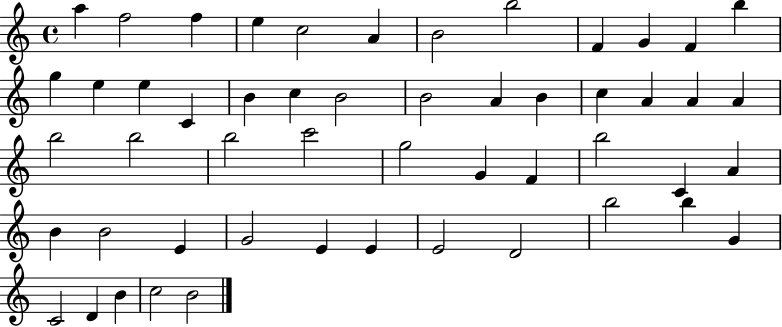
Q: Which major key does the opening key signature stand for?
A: C major